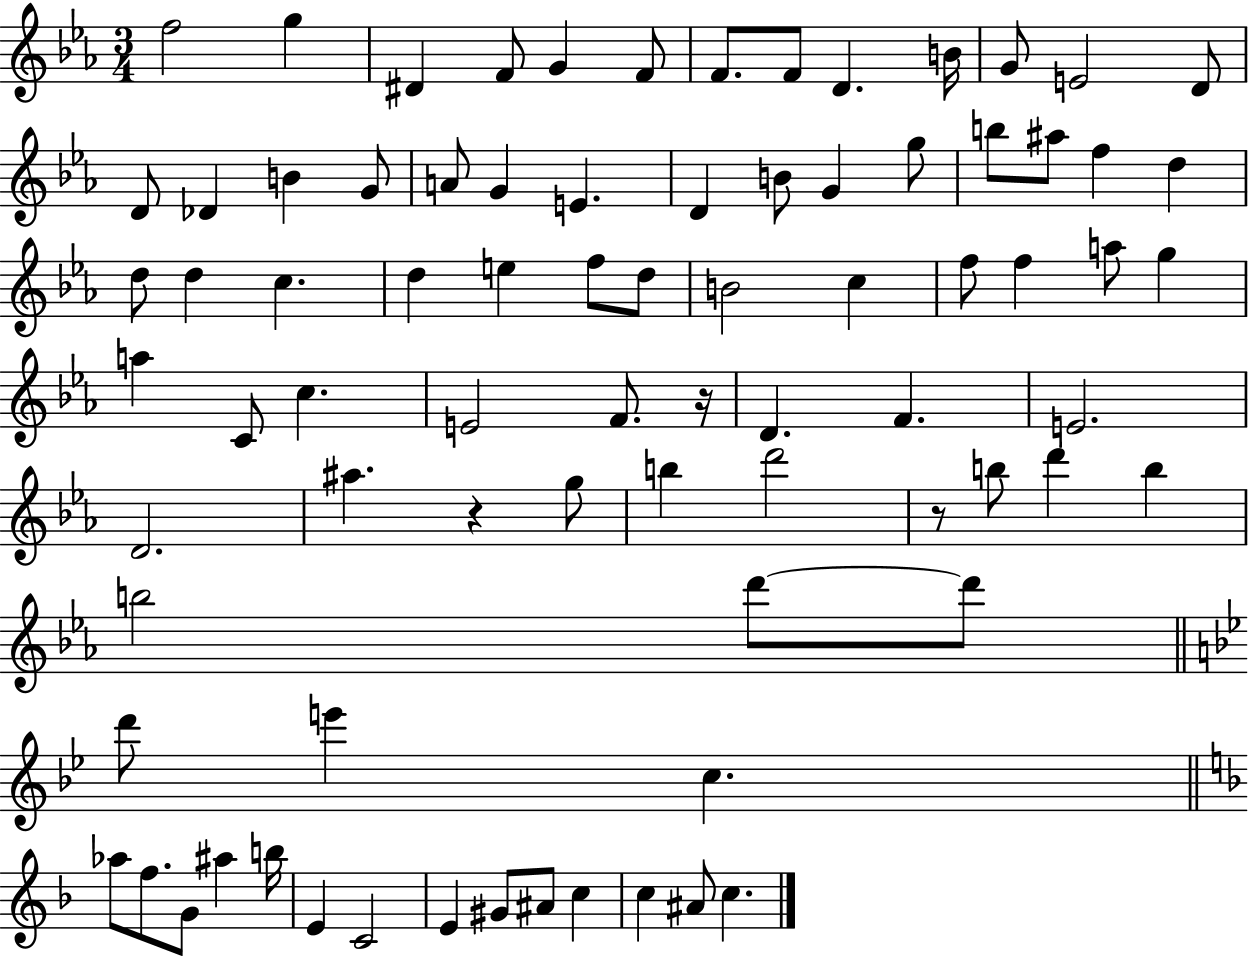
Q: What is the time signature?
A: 3/4